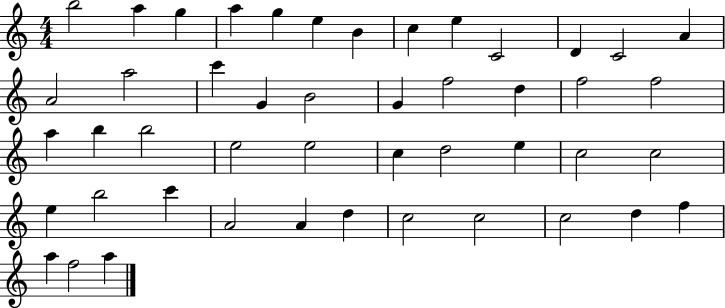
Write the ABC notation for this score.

X:1
T:
M:4/4
L:1/8
K:C
b4 a2 g2 | a2 g2 e2 B2 | c2 e2 C4 | D2 C4 A2 |
A4 a4 | c'2 G2 B4 | G2 f4 d2 | f4 f4 |
a2 b2 b4 | e4 e4 | c2 d4 e2 | c4 c4 |
e2 b4 c'2 | A4 A2 d2 | c4 c4 | c4 d2 f2 |
a2 f4 a2 |]